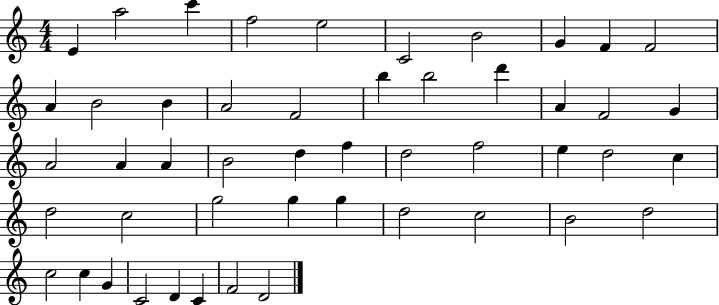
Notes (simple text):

E4/q A5/h C6/q F5/h E5/h C4/h B4/h G4/q F4/q F4/h A4/q B4/h B4/q A4/h F4/h B5/q B5/h D6/q A4/q F4/h G4/q A4/h A4/q A4/q B4/h D5/q F5/q D5/h F5/h E5/q D5/h C5/q D5/h C5/h G5/h G5/q G5/q D5/h C5/h B4/h D5/h C5/h C5/q G4/q C4/h D4/q C4/q F4/h D4/h